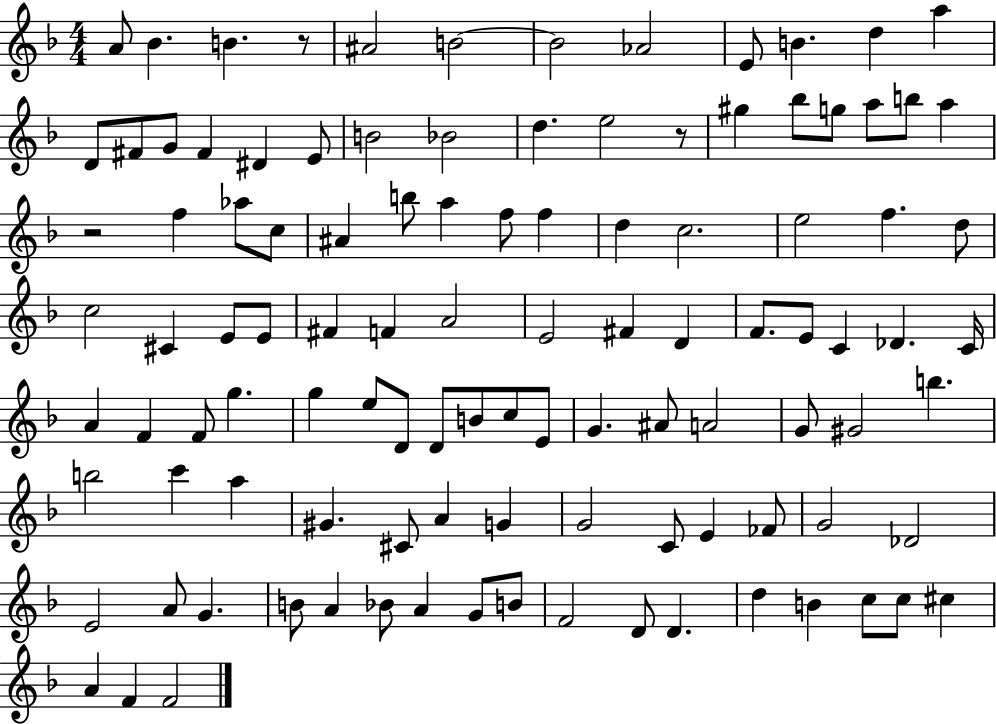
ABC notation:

X:1
T:
M:4/4
L:1/8
K:F
A B3 =B3 z | ^A4 =B4- | =B4 _A4 | E =B3 d2 a2 |
D ^F G ^F2 ^D2 E | =B4 _B4 | d3 e4 z | ^g2 b =g a =b a2 |
z4 f2 _a c | ^A2 =b =a2 f f2 | d2 c6 | e4 f3 d |
c4 ^C2 E E | ^F2 =F2 A4 | E4 ^F2 D2 | F3/2 E C2 _D3 C/2 |
A2 F2 F g3 | g2 e D D =B c E | G3 ^A =A4 | G ^G4 =b3 |
=b4 c'2 a2 | ^G3 ^C A2 =G2 | G4 C E2 _F | G4 _D4 |
E4 A G3 | =B A2 _B A2 G =B | F4 D D3 | d2 =B2 c c ^c2 |
A2 F2 F4 |]